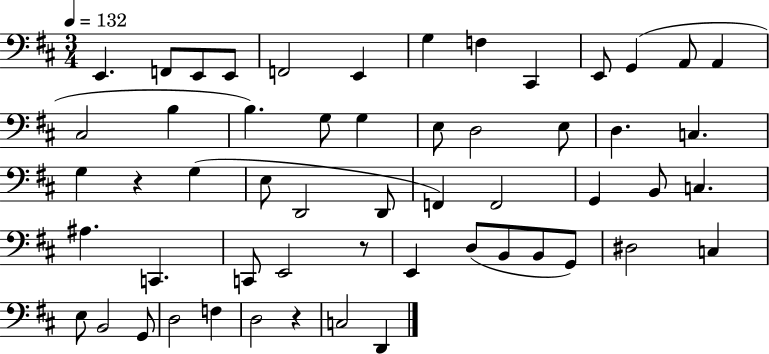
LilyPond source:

{
  \clef bass
  \numericTimeSignature
  \time 3/4
  \key d \major
  \tempo 4 = 132
  e,4. f,8 e,8 e,8 | f,2 e,4 | g4 f4 cis,4 | e,8 g,4( a,8 a,4 | \break cis2 b4 | b4.) g8 g4 | e8 d2 e8 | d4. c4. | \break g4 r4 g4( | e8 d,2 d,8 | f,4) f,2 | g,4 b,8 c4. | \break ais4. c,4. | c,8 e,2 r8 | e,4 d8( b,8 b,8 g,8) | dis2 c4 | \break e8 b,2 g,8 | d2 f4 | d2 r4 | c2 d,4 | \break \bar "|."
}